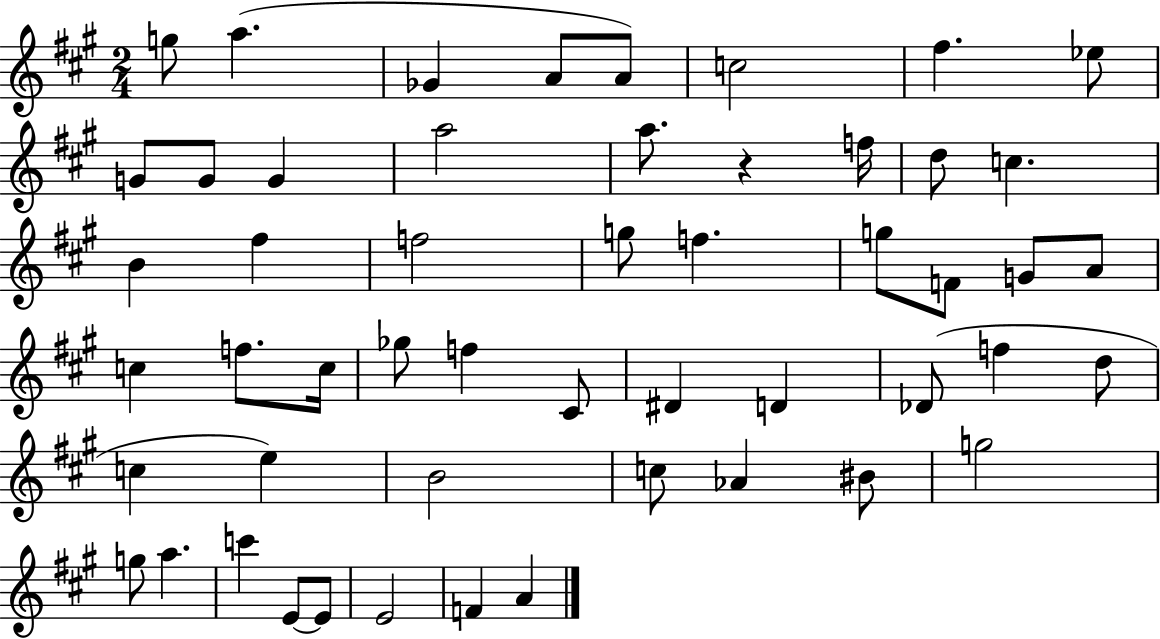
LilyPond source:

{
  \clef treble
  \numericTimeSignature
  \time 2/4
  \key a \major
  g''8 a''4.( | ges'4 a'8 a'8) | c''2 | fis''4. ees''8 | \break g'8 g'8 g'4 | a''2 | a''8. r4 f''16 | d''8 c''4. | \break b'4 fis''4 | f''2 | g''8 f''4. | g''8 f'8 g'8 a'8 | \break c''4 f''8. c''16 | ges''8 f''4 cis'8 | dis'4 d'4 | des'8( f''4 d''8 | \break c''4 e''4) | b'2 | c''8 aes'4 bis'8 | g''2 | \break g''8 a''4. | c'''4 e'8~ e'8 | e'2 | f'4 a'4 | \break \bar "|."
}